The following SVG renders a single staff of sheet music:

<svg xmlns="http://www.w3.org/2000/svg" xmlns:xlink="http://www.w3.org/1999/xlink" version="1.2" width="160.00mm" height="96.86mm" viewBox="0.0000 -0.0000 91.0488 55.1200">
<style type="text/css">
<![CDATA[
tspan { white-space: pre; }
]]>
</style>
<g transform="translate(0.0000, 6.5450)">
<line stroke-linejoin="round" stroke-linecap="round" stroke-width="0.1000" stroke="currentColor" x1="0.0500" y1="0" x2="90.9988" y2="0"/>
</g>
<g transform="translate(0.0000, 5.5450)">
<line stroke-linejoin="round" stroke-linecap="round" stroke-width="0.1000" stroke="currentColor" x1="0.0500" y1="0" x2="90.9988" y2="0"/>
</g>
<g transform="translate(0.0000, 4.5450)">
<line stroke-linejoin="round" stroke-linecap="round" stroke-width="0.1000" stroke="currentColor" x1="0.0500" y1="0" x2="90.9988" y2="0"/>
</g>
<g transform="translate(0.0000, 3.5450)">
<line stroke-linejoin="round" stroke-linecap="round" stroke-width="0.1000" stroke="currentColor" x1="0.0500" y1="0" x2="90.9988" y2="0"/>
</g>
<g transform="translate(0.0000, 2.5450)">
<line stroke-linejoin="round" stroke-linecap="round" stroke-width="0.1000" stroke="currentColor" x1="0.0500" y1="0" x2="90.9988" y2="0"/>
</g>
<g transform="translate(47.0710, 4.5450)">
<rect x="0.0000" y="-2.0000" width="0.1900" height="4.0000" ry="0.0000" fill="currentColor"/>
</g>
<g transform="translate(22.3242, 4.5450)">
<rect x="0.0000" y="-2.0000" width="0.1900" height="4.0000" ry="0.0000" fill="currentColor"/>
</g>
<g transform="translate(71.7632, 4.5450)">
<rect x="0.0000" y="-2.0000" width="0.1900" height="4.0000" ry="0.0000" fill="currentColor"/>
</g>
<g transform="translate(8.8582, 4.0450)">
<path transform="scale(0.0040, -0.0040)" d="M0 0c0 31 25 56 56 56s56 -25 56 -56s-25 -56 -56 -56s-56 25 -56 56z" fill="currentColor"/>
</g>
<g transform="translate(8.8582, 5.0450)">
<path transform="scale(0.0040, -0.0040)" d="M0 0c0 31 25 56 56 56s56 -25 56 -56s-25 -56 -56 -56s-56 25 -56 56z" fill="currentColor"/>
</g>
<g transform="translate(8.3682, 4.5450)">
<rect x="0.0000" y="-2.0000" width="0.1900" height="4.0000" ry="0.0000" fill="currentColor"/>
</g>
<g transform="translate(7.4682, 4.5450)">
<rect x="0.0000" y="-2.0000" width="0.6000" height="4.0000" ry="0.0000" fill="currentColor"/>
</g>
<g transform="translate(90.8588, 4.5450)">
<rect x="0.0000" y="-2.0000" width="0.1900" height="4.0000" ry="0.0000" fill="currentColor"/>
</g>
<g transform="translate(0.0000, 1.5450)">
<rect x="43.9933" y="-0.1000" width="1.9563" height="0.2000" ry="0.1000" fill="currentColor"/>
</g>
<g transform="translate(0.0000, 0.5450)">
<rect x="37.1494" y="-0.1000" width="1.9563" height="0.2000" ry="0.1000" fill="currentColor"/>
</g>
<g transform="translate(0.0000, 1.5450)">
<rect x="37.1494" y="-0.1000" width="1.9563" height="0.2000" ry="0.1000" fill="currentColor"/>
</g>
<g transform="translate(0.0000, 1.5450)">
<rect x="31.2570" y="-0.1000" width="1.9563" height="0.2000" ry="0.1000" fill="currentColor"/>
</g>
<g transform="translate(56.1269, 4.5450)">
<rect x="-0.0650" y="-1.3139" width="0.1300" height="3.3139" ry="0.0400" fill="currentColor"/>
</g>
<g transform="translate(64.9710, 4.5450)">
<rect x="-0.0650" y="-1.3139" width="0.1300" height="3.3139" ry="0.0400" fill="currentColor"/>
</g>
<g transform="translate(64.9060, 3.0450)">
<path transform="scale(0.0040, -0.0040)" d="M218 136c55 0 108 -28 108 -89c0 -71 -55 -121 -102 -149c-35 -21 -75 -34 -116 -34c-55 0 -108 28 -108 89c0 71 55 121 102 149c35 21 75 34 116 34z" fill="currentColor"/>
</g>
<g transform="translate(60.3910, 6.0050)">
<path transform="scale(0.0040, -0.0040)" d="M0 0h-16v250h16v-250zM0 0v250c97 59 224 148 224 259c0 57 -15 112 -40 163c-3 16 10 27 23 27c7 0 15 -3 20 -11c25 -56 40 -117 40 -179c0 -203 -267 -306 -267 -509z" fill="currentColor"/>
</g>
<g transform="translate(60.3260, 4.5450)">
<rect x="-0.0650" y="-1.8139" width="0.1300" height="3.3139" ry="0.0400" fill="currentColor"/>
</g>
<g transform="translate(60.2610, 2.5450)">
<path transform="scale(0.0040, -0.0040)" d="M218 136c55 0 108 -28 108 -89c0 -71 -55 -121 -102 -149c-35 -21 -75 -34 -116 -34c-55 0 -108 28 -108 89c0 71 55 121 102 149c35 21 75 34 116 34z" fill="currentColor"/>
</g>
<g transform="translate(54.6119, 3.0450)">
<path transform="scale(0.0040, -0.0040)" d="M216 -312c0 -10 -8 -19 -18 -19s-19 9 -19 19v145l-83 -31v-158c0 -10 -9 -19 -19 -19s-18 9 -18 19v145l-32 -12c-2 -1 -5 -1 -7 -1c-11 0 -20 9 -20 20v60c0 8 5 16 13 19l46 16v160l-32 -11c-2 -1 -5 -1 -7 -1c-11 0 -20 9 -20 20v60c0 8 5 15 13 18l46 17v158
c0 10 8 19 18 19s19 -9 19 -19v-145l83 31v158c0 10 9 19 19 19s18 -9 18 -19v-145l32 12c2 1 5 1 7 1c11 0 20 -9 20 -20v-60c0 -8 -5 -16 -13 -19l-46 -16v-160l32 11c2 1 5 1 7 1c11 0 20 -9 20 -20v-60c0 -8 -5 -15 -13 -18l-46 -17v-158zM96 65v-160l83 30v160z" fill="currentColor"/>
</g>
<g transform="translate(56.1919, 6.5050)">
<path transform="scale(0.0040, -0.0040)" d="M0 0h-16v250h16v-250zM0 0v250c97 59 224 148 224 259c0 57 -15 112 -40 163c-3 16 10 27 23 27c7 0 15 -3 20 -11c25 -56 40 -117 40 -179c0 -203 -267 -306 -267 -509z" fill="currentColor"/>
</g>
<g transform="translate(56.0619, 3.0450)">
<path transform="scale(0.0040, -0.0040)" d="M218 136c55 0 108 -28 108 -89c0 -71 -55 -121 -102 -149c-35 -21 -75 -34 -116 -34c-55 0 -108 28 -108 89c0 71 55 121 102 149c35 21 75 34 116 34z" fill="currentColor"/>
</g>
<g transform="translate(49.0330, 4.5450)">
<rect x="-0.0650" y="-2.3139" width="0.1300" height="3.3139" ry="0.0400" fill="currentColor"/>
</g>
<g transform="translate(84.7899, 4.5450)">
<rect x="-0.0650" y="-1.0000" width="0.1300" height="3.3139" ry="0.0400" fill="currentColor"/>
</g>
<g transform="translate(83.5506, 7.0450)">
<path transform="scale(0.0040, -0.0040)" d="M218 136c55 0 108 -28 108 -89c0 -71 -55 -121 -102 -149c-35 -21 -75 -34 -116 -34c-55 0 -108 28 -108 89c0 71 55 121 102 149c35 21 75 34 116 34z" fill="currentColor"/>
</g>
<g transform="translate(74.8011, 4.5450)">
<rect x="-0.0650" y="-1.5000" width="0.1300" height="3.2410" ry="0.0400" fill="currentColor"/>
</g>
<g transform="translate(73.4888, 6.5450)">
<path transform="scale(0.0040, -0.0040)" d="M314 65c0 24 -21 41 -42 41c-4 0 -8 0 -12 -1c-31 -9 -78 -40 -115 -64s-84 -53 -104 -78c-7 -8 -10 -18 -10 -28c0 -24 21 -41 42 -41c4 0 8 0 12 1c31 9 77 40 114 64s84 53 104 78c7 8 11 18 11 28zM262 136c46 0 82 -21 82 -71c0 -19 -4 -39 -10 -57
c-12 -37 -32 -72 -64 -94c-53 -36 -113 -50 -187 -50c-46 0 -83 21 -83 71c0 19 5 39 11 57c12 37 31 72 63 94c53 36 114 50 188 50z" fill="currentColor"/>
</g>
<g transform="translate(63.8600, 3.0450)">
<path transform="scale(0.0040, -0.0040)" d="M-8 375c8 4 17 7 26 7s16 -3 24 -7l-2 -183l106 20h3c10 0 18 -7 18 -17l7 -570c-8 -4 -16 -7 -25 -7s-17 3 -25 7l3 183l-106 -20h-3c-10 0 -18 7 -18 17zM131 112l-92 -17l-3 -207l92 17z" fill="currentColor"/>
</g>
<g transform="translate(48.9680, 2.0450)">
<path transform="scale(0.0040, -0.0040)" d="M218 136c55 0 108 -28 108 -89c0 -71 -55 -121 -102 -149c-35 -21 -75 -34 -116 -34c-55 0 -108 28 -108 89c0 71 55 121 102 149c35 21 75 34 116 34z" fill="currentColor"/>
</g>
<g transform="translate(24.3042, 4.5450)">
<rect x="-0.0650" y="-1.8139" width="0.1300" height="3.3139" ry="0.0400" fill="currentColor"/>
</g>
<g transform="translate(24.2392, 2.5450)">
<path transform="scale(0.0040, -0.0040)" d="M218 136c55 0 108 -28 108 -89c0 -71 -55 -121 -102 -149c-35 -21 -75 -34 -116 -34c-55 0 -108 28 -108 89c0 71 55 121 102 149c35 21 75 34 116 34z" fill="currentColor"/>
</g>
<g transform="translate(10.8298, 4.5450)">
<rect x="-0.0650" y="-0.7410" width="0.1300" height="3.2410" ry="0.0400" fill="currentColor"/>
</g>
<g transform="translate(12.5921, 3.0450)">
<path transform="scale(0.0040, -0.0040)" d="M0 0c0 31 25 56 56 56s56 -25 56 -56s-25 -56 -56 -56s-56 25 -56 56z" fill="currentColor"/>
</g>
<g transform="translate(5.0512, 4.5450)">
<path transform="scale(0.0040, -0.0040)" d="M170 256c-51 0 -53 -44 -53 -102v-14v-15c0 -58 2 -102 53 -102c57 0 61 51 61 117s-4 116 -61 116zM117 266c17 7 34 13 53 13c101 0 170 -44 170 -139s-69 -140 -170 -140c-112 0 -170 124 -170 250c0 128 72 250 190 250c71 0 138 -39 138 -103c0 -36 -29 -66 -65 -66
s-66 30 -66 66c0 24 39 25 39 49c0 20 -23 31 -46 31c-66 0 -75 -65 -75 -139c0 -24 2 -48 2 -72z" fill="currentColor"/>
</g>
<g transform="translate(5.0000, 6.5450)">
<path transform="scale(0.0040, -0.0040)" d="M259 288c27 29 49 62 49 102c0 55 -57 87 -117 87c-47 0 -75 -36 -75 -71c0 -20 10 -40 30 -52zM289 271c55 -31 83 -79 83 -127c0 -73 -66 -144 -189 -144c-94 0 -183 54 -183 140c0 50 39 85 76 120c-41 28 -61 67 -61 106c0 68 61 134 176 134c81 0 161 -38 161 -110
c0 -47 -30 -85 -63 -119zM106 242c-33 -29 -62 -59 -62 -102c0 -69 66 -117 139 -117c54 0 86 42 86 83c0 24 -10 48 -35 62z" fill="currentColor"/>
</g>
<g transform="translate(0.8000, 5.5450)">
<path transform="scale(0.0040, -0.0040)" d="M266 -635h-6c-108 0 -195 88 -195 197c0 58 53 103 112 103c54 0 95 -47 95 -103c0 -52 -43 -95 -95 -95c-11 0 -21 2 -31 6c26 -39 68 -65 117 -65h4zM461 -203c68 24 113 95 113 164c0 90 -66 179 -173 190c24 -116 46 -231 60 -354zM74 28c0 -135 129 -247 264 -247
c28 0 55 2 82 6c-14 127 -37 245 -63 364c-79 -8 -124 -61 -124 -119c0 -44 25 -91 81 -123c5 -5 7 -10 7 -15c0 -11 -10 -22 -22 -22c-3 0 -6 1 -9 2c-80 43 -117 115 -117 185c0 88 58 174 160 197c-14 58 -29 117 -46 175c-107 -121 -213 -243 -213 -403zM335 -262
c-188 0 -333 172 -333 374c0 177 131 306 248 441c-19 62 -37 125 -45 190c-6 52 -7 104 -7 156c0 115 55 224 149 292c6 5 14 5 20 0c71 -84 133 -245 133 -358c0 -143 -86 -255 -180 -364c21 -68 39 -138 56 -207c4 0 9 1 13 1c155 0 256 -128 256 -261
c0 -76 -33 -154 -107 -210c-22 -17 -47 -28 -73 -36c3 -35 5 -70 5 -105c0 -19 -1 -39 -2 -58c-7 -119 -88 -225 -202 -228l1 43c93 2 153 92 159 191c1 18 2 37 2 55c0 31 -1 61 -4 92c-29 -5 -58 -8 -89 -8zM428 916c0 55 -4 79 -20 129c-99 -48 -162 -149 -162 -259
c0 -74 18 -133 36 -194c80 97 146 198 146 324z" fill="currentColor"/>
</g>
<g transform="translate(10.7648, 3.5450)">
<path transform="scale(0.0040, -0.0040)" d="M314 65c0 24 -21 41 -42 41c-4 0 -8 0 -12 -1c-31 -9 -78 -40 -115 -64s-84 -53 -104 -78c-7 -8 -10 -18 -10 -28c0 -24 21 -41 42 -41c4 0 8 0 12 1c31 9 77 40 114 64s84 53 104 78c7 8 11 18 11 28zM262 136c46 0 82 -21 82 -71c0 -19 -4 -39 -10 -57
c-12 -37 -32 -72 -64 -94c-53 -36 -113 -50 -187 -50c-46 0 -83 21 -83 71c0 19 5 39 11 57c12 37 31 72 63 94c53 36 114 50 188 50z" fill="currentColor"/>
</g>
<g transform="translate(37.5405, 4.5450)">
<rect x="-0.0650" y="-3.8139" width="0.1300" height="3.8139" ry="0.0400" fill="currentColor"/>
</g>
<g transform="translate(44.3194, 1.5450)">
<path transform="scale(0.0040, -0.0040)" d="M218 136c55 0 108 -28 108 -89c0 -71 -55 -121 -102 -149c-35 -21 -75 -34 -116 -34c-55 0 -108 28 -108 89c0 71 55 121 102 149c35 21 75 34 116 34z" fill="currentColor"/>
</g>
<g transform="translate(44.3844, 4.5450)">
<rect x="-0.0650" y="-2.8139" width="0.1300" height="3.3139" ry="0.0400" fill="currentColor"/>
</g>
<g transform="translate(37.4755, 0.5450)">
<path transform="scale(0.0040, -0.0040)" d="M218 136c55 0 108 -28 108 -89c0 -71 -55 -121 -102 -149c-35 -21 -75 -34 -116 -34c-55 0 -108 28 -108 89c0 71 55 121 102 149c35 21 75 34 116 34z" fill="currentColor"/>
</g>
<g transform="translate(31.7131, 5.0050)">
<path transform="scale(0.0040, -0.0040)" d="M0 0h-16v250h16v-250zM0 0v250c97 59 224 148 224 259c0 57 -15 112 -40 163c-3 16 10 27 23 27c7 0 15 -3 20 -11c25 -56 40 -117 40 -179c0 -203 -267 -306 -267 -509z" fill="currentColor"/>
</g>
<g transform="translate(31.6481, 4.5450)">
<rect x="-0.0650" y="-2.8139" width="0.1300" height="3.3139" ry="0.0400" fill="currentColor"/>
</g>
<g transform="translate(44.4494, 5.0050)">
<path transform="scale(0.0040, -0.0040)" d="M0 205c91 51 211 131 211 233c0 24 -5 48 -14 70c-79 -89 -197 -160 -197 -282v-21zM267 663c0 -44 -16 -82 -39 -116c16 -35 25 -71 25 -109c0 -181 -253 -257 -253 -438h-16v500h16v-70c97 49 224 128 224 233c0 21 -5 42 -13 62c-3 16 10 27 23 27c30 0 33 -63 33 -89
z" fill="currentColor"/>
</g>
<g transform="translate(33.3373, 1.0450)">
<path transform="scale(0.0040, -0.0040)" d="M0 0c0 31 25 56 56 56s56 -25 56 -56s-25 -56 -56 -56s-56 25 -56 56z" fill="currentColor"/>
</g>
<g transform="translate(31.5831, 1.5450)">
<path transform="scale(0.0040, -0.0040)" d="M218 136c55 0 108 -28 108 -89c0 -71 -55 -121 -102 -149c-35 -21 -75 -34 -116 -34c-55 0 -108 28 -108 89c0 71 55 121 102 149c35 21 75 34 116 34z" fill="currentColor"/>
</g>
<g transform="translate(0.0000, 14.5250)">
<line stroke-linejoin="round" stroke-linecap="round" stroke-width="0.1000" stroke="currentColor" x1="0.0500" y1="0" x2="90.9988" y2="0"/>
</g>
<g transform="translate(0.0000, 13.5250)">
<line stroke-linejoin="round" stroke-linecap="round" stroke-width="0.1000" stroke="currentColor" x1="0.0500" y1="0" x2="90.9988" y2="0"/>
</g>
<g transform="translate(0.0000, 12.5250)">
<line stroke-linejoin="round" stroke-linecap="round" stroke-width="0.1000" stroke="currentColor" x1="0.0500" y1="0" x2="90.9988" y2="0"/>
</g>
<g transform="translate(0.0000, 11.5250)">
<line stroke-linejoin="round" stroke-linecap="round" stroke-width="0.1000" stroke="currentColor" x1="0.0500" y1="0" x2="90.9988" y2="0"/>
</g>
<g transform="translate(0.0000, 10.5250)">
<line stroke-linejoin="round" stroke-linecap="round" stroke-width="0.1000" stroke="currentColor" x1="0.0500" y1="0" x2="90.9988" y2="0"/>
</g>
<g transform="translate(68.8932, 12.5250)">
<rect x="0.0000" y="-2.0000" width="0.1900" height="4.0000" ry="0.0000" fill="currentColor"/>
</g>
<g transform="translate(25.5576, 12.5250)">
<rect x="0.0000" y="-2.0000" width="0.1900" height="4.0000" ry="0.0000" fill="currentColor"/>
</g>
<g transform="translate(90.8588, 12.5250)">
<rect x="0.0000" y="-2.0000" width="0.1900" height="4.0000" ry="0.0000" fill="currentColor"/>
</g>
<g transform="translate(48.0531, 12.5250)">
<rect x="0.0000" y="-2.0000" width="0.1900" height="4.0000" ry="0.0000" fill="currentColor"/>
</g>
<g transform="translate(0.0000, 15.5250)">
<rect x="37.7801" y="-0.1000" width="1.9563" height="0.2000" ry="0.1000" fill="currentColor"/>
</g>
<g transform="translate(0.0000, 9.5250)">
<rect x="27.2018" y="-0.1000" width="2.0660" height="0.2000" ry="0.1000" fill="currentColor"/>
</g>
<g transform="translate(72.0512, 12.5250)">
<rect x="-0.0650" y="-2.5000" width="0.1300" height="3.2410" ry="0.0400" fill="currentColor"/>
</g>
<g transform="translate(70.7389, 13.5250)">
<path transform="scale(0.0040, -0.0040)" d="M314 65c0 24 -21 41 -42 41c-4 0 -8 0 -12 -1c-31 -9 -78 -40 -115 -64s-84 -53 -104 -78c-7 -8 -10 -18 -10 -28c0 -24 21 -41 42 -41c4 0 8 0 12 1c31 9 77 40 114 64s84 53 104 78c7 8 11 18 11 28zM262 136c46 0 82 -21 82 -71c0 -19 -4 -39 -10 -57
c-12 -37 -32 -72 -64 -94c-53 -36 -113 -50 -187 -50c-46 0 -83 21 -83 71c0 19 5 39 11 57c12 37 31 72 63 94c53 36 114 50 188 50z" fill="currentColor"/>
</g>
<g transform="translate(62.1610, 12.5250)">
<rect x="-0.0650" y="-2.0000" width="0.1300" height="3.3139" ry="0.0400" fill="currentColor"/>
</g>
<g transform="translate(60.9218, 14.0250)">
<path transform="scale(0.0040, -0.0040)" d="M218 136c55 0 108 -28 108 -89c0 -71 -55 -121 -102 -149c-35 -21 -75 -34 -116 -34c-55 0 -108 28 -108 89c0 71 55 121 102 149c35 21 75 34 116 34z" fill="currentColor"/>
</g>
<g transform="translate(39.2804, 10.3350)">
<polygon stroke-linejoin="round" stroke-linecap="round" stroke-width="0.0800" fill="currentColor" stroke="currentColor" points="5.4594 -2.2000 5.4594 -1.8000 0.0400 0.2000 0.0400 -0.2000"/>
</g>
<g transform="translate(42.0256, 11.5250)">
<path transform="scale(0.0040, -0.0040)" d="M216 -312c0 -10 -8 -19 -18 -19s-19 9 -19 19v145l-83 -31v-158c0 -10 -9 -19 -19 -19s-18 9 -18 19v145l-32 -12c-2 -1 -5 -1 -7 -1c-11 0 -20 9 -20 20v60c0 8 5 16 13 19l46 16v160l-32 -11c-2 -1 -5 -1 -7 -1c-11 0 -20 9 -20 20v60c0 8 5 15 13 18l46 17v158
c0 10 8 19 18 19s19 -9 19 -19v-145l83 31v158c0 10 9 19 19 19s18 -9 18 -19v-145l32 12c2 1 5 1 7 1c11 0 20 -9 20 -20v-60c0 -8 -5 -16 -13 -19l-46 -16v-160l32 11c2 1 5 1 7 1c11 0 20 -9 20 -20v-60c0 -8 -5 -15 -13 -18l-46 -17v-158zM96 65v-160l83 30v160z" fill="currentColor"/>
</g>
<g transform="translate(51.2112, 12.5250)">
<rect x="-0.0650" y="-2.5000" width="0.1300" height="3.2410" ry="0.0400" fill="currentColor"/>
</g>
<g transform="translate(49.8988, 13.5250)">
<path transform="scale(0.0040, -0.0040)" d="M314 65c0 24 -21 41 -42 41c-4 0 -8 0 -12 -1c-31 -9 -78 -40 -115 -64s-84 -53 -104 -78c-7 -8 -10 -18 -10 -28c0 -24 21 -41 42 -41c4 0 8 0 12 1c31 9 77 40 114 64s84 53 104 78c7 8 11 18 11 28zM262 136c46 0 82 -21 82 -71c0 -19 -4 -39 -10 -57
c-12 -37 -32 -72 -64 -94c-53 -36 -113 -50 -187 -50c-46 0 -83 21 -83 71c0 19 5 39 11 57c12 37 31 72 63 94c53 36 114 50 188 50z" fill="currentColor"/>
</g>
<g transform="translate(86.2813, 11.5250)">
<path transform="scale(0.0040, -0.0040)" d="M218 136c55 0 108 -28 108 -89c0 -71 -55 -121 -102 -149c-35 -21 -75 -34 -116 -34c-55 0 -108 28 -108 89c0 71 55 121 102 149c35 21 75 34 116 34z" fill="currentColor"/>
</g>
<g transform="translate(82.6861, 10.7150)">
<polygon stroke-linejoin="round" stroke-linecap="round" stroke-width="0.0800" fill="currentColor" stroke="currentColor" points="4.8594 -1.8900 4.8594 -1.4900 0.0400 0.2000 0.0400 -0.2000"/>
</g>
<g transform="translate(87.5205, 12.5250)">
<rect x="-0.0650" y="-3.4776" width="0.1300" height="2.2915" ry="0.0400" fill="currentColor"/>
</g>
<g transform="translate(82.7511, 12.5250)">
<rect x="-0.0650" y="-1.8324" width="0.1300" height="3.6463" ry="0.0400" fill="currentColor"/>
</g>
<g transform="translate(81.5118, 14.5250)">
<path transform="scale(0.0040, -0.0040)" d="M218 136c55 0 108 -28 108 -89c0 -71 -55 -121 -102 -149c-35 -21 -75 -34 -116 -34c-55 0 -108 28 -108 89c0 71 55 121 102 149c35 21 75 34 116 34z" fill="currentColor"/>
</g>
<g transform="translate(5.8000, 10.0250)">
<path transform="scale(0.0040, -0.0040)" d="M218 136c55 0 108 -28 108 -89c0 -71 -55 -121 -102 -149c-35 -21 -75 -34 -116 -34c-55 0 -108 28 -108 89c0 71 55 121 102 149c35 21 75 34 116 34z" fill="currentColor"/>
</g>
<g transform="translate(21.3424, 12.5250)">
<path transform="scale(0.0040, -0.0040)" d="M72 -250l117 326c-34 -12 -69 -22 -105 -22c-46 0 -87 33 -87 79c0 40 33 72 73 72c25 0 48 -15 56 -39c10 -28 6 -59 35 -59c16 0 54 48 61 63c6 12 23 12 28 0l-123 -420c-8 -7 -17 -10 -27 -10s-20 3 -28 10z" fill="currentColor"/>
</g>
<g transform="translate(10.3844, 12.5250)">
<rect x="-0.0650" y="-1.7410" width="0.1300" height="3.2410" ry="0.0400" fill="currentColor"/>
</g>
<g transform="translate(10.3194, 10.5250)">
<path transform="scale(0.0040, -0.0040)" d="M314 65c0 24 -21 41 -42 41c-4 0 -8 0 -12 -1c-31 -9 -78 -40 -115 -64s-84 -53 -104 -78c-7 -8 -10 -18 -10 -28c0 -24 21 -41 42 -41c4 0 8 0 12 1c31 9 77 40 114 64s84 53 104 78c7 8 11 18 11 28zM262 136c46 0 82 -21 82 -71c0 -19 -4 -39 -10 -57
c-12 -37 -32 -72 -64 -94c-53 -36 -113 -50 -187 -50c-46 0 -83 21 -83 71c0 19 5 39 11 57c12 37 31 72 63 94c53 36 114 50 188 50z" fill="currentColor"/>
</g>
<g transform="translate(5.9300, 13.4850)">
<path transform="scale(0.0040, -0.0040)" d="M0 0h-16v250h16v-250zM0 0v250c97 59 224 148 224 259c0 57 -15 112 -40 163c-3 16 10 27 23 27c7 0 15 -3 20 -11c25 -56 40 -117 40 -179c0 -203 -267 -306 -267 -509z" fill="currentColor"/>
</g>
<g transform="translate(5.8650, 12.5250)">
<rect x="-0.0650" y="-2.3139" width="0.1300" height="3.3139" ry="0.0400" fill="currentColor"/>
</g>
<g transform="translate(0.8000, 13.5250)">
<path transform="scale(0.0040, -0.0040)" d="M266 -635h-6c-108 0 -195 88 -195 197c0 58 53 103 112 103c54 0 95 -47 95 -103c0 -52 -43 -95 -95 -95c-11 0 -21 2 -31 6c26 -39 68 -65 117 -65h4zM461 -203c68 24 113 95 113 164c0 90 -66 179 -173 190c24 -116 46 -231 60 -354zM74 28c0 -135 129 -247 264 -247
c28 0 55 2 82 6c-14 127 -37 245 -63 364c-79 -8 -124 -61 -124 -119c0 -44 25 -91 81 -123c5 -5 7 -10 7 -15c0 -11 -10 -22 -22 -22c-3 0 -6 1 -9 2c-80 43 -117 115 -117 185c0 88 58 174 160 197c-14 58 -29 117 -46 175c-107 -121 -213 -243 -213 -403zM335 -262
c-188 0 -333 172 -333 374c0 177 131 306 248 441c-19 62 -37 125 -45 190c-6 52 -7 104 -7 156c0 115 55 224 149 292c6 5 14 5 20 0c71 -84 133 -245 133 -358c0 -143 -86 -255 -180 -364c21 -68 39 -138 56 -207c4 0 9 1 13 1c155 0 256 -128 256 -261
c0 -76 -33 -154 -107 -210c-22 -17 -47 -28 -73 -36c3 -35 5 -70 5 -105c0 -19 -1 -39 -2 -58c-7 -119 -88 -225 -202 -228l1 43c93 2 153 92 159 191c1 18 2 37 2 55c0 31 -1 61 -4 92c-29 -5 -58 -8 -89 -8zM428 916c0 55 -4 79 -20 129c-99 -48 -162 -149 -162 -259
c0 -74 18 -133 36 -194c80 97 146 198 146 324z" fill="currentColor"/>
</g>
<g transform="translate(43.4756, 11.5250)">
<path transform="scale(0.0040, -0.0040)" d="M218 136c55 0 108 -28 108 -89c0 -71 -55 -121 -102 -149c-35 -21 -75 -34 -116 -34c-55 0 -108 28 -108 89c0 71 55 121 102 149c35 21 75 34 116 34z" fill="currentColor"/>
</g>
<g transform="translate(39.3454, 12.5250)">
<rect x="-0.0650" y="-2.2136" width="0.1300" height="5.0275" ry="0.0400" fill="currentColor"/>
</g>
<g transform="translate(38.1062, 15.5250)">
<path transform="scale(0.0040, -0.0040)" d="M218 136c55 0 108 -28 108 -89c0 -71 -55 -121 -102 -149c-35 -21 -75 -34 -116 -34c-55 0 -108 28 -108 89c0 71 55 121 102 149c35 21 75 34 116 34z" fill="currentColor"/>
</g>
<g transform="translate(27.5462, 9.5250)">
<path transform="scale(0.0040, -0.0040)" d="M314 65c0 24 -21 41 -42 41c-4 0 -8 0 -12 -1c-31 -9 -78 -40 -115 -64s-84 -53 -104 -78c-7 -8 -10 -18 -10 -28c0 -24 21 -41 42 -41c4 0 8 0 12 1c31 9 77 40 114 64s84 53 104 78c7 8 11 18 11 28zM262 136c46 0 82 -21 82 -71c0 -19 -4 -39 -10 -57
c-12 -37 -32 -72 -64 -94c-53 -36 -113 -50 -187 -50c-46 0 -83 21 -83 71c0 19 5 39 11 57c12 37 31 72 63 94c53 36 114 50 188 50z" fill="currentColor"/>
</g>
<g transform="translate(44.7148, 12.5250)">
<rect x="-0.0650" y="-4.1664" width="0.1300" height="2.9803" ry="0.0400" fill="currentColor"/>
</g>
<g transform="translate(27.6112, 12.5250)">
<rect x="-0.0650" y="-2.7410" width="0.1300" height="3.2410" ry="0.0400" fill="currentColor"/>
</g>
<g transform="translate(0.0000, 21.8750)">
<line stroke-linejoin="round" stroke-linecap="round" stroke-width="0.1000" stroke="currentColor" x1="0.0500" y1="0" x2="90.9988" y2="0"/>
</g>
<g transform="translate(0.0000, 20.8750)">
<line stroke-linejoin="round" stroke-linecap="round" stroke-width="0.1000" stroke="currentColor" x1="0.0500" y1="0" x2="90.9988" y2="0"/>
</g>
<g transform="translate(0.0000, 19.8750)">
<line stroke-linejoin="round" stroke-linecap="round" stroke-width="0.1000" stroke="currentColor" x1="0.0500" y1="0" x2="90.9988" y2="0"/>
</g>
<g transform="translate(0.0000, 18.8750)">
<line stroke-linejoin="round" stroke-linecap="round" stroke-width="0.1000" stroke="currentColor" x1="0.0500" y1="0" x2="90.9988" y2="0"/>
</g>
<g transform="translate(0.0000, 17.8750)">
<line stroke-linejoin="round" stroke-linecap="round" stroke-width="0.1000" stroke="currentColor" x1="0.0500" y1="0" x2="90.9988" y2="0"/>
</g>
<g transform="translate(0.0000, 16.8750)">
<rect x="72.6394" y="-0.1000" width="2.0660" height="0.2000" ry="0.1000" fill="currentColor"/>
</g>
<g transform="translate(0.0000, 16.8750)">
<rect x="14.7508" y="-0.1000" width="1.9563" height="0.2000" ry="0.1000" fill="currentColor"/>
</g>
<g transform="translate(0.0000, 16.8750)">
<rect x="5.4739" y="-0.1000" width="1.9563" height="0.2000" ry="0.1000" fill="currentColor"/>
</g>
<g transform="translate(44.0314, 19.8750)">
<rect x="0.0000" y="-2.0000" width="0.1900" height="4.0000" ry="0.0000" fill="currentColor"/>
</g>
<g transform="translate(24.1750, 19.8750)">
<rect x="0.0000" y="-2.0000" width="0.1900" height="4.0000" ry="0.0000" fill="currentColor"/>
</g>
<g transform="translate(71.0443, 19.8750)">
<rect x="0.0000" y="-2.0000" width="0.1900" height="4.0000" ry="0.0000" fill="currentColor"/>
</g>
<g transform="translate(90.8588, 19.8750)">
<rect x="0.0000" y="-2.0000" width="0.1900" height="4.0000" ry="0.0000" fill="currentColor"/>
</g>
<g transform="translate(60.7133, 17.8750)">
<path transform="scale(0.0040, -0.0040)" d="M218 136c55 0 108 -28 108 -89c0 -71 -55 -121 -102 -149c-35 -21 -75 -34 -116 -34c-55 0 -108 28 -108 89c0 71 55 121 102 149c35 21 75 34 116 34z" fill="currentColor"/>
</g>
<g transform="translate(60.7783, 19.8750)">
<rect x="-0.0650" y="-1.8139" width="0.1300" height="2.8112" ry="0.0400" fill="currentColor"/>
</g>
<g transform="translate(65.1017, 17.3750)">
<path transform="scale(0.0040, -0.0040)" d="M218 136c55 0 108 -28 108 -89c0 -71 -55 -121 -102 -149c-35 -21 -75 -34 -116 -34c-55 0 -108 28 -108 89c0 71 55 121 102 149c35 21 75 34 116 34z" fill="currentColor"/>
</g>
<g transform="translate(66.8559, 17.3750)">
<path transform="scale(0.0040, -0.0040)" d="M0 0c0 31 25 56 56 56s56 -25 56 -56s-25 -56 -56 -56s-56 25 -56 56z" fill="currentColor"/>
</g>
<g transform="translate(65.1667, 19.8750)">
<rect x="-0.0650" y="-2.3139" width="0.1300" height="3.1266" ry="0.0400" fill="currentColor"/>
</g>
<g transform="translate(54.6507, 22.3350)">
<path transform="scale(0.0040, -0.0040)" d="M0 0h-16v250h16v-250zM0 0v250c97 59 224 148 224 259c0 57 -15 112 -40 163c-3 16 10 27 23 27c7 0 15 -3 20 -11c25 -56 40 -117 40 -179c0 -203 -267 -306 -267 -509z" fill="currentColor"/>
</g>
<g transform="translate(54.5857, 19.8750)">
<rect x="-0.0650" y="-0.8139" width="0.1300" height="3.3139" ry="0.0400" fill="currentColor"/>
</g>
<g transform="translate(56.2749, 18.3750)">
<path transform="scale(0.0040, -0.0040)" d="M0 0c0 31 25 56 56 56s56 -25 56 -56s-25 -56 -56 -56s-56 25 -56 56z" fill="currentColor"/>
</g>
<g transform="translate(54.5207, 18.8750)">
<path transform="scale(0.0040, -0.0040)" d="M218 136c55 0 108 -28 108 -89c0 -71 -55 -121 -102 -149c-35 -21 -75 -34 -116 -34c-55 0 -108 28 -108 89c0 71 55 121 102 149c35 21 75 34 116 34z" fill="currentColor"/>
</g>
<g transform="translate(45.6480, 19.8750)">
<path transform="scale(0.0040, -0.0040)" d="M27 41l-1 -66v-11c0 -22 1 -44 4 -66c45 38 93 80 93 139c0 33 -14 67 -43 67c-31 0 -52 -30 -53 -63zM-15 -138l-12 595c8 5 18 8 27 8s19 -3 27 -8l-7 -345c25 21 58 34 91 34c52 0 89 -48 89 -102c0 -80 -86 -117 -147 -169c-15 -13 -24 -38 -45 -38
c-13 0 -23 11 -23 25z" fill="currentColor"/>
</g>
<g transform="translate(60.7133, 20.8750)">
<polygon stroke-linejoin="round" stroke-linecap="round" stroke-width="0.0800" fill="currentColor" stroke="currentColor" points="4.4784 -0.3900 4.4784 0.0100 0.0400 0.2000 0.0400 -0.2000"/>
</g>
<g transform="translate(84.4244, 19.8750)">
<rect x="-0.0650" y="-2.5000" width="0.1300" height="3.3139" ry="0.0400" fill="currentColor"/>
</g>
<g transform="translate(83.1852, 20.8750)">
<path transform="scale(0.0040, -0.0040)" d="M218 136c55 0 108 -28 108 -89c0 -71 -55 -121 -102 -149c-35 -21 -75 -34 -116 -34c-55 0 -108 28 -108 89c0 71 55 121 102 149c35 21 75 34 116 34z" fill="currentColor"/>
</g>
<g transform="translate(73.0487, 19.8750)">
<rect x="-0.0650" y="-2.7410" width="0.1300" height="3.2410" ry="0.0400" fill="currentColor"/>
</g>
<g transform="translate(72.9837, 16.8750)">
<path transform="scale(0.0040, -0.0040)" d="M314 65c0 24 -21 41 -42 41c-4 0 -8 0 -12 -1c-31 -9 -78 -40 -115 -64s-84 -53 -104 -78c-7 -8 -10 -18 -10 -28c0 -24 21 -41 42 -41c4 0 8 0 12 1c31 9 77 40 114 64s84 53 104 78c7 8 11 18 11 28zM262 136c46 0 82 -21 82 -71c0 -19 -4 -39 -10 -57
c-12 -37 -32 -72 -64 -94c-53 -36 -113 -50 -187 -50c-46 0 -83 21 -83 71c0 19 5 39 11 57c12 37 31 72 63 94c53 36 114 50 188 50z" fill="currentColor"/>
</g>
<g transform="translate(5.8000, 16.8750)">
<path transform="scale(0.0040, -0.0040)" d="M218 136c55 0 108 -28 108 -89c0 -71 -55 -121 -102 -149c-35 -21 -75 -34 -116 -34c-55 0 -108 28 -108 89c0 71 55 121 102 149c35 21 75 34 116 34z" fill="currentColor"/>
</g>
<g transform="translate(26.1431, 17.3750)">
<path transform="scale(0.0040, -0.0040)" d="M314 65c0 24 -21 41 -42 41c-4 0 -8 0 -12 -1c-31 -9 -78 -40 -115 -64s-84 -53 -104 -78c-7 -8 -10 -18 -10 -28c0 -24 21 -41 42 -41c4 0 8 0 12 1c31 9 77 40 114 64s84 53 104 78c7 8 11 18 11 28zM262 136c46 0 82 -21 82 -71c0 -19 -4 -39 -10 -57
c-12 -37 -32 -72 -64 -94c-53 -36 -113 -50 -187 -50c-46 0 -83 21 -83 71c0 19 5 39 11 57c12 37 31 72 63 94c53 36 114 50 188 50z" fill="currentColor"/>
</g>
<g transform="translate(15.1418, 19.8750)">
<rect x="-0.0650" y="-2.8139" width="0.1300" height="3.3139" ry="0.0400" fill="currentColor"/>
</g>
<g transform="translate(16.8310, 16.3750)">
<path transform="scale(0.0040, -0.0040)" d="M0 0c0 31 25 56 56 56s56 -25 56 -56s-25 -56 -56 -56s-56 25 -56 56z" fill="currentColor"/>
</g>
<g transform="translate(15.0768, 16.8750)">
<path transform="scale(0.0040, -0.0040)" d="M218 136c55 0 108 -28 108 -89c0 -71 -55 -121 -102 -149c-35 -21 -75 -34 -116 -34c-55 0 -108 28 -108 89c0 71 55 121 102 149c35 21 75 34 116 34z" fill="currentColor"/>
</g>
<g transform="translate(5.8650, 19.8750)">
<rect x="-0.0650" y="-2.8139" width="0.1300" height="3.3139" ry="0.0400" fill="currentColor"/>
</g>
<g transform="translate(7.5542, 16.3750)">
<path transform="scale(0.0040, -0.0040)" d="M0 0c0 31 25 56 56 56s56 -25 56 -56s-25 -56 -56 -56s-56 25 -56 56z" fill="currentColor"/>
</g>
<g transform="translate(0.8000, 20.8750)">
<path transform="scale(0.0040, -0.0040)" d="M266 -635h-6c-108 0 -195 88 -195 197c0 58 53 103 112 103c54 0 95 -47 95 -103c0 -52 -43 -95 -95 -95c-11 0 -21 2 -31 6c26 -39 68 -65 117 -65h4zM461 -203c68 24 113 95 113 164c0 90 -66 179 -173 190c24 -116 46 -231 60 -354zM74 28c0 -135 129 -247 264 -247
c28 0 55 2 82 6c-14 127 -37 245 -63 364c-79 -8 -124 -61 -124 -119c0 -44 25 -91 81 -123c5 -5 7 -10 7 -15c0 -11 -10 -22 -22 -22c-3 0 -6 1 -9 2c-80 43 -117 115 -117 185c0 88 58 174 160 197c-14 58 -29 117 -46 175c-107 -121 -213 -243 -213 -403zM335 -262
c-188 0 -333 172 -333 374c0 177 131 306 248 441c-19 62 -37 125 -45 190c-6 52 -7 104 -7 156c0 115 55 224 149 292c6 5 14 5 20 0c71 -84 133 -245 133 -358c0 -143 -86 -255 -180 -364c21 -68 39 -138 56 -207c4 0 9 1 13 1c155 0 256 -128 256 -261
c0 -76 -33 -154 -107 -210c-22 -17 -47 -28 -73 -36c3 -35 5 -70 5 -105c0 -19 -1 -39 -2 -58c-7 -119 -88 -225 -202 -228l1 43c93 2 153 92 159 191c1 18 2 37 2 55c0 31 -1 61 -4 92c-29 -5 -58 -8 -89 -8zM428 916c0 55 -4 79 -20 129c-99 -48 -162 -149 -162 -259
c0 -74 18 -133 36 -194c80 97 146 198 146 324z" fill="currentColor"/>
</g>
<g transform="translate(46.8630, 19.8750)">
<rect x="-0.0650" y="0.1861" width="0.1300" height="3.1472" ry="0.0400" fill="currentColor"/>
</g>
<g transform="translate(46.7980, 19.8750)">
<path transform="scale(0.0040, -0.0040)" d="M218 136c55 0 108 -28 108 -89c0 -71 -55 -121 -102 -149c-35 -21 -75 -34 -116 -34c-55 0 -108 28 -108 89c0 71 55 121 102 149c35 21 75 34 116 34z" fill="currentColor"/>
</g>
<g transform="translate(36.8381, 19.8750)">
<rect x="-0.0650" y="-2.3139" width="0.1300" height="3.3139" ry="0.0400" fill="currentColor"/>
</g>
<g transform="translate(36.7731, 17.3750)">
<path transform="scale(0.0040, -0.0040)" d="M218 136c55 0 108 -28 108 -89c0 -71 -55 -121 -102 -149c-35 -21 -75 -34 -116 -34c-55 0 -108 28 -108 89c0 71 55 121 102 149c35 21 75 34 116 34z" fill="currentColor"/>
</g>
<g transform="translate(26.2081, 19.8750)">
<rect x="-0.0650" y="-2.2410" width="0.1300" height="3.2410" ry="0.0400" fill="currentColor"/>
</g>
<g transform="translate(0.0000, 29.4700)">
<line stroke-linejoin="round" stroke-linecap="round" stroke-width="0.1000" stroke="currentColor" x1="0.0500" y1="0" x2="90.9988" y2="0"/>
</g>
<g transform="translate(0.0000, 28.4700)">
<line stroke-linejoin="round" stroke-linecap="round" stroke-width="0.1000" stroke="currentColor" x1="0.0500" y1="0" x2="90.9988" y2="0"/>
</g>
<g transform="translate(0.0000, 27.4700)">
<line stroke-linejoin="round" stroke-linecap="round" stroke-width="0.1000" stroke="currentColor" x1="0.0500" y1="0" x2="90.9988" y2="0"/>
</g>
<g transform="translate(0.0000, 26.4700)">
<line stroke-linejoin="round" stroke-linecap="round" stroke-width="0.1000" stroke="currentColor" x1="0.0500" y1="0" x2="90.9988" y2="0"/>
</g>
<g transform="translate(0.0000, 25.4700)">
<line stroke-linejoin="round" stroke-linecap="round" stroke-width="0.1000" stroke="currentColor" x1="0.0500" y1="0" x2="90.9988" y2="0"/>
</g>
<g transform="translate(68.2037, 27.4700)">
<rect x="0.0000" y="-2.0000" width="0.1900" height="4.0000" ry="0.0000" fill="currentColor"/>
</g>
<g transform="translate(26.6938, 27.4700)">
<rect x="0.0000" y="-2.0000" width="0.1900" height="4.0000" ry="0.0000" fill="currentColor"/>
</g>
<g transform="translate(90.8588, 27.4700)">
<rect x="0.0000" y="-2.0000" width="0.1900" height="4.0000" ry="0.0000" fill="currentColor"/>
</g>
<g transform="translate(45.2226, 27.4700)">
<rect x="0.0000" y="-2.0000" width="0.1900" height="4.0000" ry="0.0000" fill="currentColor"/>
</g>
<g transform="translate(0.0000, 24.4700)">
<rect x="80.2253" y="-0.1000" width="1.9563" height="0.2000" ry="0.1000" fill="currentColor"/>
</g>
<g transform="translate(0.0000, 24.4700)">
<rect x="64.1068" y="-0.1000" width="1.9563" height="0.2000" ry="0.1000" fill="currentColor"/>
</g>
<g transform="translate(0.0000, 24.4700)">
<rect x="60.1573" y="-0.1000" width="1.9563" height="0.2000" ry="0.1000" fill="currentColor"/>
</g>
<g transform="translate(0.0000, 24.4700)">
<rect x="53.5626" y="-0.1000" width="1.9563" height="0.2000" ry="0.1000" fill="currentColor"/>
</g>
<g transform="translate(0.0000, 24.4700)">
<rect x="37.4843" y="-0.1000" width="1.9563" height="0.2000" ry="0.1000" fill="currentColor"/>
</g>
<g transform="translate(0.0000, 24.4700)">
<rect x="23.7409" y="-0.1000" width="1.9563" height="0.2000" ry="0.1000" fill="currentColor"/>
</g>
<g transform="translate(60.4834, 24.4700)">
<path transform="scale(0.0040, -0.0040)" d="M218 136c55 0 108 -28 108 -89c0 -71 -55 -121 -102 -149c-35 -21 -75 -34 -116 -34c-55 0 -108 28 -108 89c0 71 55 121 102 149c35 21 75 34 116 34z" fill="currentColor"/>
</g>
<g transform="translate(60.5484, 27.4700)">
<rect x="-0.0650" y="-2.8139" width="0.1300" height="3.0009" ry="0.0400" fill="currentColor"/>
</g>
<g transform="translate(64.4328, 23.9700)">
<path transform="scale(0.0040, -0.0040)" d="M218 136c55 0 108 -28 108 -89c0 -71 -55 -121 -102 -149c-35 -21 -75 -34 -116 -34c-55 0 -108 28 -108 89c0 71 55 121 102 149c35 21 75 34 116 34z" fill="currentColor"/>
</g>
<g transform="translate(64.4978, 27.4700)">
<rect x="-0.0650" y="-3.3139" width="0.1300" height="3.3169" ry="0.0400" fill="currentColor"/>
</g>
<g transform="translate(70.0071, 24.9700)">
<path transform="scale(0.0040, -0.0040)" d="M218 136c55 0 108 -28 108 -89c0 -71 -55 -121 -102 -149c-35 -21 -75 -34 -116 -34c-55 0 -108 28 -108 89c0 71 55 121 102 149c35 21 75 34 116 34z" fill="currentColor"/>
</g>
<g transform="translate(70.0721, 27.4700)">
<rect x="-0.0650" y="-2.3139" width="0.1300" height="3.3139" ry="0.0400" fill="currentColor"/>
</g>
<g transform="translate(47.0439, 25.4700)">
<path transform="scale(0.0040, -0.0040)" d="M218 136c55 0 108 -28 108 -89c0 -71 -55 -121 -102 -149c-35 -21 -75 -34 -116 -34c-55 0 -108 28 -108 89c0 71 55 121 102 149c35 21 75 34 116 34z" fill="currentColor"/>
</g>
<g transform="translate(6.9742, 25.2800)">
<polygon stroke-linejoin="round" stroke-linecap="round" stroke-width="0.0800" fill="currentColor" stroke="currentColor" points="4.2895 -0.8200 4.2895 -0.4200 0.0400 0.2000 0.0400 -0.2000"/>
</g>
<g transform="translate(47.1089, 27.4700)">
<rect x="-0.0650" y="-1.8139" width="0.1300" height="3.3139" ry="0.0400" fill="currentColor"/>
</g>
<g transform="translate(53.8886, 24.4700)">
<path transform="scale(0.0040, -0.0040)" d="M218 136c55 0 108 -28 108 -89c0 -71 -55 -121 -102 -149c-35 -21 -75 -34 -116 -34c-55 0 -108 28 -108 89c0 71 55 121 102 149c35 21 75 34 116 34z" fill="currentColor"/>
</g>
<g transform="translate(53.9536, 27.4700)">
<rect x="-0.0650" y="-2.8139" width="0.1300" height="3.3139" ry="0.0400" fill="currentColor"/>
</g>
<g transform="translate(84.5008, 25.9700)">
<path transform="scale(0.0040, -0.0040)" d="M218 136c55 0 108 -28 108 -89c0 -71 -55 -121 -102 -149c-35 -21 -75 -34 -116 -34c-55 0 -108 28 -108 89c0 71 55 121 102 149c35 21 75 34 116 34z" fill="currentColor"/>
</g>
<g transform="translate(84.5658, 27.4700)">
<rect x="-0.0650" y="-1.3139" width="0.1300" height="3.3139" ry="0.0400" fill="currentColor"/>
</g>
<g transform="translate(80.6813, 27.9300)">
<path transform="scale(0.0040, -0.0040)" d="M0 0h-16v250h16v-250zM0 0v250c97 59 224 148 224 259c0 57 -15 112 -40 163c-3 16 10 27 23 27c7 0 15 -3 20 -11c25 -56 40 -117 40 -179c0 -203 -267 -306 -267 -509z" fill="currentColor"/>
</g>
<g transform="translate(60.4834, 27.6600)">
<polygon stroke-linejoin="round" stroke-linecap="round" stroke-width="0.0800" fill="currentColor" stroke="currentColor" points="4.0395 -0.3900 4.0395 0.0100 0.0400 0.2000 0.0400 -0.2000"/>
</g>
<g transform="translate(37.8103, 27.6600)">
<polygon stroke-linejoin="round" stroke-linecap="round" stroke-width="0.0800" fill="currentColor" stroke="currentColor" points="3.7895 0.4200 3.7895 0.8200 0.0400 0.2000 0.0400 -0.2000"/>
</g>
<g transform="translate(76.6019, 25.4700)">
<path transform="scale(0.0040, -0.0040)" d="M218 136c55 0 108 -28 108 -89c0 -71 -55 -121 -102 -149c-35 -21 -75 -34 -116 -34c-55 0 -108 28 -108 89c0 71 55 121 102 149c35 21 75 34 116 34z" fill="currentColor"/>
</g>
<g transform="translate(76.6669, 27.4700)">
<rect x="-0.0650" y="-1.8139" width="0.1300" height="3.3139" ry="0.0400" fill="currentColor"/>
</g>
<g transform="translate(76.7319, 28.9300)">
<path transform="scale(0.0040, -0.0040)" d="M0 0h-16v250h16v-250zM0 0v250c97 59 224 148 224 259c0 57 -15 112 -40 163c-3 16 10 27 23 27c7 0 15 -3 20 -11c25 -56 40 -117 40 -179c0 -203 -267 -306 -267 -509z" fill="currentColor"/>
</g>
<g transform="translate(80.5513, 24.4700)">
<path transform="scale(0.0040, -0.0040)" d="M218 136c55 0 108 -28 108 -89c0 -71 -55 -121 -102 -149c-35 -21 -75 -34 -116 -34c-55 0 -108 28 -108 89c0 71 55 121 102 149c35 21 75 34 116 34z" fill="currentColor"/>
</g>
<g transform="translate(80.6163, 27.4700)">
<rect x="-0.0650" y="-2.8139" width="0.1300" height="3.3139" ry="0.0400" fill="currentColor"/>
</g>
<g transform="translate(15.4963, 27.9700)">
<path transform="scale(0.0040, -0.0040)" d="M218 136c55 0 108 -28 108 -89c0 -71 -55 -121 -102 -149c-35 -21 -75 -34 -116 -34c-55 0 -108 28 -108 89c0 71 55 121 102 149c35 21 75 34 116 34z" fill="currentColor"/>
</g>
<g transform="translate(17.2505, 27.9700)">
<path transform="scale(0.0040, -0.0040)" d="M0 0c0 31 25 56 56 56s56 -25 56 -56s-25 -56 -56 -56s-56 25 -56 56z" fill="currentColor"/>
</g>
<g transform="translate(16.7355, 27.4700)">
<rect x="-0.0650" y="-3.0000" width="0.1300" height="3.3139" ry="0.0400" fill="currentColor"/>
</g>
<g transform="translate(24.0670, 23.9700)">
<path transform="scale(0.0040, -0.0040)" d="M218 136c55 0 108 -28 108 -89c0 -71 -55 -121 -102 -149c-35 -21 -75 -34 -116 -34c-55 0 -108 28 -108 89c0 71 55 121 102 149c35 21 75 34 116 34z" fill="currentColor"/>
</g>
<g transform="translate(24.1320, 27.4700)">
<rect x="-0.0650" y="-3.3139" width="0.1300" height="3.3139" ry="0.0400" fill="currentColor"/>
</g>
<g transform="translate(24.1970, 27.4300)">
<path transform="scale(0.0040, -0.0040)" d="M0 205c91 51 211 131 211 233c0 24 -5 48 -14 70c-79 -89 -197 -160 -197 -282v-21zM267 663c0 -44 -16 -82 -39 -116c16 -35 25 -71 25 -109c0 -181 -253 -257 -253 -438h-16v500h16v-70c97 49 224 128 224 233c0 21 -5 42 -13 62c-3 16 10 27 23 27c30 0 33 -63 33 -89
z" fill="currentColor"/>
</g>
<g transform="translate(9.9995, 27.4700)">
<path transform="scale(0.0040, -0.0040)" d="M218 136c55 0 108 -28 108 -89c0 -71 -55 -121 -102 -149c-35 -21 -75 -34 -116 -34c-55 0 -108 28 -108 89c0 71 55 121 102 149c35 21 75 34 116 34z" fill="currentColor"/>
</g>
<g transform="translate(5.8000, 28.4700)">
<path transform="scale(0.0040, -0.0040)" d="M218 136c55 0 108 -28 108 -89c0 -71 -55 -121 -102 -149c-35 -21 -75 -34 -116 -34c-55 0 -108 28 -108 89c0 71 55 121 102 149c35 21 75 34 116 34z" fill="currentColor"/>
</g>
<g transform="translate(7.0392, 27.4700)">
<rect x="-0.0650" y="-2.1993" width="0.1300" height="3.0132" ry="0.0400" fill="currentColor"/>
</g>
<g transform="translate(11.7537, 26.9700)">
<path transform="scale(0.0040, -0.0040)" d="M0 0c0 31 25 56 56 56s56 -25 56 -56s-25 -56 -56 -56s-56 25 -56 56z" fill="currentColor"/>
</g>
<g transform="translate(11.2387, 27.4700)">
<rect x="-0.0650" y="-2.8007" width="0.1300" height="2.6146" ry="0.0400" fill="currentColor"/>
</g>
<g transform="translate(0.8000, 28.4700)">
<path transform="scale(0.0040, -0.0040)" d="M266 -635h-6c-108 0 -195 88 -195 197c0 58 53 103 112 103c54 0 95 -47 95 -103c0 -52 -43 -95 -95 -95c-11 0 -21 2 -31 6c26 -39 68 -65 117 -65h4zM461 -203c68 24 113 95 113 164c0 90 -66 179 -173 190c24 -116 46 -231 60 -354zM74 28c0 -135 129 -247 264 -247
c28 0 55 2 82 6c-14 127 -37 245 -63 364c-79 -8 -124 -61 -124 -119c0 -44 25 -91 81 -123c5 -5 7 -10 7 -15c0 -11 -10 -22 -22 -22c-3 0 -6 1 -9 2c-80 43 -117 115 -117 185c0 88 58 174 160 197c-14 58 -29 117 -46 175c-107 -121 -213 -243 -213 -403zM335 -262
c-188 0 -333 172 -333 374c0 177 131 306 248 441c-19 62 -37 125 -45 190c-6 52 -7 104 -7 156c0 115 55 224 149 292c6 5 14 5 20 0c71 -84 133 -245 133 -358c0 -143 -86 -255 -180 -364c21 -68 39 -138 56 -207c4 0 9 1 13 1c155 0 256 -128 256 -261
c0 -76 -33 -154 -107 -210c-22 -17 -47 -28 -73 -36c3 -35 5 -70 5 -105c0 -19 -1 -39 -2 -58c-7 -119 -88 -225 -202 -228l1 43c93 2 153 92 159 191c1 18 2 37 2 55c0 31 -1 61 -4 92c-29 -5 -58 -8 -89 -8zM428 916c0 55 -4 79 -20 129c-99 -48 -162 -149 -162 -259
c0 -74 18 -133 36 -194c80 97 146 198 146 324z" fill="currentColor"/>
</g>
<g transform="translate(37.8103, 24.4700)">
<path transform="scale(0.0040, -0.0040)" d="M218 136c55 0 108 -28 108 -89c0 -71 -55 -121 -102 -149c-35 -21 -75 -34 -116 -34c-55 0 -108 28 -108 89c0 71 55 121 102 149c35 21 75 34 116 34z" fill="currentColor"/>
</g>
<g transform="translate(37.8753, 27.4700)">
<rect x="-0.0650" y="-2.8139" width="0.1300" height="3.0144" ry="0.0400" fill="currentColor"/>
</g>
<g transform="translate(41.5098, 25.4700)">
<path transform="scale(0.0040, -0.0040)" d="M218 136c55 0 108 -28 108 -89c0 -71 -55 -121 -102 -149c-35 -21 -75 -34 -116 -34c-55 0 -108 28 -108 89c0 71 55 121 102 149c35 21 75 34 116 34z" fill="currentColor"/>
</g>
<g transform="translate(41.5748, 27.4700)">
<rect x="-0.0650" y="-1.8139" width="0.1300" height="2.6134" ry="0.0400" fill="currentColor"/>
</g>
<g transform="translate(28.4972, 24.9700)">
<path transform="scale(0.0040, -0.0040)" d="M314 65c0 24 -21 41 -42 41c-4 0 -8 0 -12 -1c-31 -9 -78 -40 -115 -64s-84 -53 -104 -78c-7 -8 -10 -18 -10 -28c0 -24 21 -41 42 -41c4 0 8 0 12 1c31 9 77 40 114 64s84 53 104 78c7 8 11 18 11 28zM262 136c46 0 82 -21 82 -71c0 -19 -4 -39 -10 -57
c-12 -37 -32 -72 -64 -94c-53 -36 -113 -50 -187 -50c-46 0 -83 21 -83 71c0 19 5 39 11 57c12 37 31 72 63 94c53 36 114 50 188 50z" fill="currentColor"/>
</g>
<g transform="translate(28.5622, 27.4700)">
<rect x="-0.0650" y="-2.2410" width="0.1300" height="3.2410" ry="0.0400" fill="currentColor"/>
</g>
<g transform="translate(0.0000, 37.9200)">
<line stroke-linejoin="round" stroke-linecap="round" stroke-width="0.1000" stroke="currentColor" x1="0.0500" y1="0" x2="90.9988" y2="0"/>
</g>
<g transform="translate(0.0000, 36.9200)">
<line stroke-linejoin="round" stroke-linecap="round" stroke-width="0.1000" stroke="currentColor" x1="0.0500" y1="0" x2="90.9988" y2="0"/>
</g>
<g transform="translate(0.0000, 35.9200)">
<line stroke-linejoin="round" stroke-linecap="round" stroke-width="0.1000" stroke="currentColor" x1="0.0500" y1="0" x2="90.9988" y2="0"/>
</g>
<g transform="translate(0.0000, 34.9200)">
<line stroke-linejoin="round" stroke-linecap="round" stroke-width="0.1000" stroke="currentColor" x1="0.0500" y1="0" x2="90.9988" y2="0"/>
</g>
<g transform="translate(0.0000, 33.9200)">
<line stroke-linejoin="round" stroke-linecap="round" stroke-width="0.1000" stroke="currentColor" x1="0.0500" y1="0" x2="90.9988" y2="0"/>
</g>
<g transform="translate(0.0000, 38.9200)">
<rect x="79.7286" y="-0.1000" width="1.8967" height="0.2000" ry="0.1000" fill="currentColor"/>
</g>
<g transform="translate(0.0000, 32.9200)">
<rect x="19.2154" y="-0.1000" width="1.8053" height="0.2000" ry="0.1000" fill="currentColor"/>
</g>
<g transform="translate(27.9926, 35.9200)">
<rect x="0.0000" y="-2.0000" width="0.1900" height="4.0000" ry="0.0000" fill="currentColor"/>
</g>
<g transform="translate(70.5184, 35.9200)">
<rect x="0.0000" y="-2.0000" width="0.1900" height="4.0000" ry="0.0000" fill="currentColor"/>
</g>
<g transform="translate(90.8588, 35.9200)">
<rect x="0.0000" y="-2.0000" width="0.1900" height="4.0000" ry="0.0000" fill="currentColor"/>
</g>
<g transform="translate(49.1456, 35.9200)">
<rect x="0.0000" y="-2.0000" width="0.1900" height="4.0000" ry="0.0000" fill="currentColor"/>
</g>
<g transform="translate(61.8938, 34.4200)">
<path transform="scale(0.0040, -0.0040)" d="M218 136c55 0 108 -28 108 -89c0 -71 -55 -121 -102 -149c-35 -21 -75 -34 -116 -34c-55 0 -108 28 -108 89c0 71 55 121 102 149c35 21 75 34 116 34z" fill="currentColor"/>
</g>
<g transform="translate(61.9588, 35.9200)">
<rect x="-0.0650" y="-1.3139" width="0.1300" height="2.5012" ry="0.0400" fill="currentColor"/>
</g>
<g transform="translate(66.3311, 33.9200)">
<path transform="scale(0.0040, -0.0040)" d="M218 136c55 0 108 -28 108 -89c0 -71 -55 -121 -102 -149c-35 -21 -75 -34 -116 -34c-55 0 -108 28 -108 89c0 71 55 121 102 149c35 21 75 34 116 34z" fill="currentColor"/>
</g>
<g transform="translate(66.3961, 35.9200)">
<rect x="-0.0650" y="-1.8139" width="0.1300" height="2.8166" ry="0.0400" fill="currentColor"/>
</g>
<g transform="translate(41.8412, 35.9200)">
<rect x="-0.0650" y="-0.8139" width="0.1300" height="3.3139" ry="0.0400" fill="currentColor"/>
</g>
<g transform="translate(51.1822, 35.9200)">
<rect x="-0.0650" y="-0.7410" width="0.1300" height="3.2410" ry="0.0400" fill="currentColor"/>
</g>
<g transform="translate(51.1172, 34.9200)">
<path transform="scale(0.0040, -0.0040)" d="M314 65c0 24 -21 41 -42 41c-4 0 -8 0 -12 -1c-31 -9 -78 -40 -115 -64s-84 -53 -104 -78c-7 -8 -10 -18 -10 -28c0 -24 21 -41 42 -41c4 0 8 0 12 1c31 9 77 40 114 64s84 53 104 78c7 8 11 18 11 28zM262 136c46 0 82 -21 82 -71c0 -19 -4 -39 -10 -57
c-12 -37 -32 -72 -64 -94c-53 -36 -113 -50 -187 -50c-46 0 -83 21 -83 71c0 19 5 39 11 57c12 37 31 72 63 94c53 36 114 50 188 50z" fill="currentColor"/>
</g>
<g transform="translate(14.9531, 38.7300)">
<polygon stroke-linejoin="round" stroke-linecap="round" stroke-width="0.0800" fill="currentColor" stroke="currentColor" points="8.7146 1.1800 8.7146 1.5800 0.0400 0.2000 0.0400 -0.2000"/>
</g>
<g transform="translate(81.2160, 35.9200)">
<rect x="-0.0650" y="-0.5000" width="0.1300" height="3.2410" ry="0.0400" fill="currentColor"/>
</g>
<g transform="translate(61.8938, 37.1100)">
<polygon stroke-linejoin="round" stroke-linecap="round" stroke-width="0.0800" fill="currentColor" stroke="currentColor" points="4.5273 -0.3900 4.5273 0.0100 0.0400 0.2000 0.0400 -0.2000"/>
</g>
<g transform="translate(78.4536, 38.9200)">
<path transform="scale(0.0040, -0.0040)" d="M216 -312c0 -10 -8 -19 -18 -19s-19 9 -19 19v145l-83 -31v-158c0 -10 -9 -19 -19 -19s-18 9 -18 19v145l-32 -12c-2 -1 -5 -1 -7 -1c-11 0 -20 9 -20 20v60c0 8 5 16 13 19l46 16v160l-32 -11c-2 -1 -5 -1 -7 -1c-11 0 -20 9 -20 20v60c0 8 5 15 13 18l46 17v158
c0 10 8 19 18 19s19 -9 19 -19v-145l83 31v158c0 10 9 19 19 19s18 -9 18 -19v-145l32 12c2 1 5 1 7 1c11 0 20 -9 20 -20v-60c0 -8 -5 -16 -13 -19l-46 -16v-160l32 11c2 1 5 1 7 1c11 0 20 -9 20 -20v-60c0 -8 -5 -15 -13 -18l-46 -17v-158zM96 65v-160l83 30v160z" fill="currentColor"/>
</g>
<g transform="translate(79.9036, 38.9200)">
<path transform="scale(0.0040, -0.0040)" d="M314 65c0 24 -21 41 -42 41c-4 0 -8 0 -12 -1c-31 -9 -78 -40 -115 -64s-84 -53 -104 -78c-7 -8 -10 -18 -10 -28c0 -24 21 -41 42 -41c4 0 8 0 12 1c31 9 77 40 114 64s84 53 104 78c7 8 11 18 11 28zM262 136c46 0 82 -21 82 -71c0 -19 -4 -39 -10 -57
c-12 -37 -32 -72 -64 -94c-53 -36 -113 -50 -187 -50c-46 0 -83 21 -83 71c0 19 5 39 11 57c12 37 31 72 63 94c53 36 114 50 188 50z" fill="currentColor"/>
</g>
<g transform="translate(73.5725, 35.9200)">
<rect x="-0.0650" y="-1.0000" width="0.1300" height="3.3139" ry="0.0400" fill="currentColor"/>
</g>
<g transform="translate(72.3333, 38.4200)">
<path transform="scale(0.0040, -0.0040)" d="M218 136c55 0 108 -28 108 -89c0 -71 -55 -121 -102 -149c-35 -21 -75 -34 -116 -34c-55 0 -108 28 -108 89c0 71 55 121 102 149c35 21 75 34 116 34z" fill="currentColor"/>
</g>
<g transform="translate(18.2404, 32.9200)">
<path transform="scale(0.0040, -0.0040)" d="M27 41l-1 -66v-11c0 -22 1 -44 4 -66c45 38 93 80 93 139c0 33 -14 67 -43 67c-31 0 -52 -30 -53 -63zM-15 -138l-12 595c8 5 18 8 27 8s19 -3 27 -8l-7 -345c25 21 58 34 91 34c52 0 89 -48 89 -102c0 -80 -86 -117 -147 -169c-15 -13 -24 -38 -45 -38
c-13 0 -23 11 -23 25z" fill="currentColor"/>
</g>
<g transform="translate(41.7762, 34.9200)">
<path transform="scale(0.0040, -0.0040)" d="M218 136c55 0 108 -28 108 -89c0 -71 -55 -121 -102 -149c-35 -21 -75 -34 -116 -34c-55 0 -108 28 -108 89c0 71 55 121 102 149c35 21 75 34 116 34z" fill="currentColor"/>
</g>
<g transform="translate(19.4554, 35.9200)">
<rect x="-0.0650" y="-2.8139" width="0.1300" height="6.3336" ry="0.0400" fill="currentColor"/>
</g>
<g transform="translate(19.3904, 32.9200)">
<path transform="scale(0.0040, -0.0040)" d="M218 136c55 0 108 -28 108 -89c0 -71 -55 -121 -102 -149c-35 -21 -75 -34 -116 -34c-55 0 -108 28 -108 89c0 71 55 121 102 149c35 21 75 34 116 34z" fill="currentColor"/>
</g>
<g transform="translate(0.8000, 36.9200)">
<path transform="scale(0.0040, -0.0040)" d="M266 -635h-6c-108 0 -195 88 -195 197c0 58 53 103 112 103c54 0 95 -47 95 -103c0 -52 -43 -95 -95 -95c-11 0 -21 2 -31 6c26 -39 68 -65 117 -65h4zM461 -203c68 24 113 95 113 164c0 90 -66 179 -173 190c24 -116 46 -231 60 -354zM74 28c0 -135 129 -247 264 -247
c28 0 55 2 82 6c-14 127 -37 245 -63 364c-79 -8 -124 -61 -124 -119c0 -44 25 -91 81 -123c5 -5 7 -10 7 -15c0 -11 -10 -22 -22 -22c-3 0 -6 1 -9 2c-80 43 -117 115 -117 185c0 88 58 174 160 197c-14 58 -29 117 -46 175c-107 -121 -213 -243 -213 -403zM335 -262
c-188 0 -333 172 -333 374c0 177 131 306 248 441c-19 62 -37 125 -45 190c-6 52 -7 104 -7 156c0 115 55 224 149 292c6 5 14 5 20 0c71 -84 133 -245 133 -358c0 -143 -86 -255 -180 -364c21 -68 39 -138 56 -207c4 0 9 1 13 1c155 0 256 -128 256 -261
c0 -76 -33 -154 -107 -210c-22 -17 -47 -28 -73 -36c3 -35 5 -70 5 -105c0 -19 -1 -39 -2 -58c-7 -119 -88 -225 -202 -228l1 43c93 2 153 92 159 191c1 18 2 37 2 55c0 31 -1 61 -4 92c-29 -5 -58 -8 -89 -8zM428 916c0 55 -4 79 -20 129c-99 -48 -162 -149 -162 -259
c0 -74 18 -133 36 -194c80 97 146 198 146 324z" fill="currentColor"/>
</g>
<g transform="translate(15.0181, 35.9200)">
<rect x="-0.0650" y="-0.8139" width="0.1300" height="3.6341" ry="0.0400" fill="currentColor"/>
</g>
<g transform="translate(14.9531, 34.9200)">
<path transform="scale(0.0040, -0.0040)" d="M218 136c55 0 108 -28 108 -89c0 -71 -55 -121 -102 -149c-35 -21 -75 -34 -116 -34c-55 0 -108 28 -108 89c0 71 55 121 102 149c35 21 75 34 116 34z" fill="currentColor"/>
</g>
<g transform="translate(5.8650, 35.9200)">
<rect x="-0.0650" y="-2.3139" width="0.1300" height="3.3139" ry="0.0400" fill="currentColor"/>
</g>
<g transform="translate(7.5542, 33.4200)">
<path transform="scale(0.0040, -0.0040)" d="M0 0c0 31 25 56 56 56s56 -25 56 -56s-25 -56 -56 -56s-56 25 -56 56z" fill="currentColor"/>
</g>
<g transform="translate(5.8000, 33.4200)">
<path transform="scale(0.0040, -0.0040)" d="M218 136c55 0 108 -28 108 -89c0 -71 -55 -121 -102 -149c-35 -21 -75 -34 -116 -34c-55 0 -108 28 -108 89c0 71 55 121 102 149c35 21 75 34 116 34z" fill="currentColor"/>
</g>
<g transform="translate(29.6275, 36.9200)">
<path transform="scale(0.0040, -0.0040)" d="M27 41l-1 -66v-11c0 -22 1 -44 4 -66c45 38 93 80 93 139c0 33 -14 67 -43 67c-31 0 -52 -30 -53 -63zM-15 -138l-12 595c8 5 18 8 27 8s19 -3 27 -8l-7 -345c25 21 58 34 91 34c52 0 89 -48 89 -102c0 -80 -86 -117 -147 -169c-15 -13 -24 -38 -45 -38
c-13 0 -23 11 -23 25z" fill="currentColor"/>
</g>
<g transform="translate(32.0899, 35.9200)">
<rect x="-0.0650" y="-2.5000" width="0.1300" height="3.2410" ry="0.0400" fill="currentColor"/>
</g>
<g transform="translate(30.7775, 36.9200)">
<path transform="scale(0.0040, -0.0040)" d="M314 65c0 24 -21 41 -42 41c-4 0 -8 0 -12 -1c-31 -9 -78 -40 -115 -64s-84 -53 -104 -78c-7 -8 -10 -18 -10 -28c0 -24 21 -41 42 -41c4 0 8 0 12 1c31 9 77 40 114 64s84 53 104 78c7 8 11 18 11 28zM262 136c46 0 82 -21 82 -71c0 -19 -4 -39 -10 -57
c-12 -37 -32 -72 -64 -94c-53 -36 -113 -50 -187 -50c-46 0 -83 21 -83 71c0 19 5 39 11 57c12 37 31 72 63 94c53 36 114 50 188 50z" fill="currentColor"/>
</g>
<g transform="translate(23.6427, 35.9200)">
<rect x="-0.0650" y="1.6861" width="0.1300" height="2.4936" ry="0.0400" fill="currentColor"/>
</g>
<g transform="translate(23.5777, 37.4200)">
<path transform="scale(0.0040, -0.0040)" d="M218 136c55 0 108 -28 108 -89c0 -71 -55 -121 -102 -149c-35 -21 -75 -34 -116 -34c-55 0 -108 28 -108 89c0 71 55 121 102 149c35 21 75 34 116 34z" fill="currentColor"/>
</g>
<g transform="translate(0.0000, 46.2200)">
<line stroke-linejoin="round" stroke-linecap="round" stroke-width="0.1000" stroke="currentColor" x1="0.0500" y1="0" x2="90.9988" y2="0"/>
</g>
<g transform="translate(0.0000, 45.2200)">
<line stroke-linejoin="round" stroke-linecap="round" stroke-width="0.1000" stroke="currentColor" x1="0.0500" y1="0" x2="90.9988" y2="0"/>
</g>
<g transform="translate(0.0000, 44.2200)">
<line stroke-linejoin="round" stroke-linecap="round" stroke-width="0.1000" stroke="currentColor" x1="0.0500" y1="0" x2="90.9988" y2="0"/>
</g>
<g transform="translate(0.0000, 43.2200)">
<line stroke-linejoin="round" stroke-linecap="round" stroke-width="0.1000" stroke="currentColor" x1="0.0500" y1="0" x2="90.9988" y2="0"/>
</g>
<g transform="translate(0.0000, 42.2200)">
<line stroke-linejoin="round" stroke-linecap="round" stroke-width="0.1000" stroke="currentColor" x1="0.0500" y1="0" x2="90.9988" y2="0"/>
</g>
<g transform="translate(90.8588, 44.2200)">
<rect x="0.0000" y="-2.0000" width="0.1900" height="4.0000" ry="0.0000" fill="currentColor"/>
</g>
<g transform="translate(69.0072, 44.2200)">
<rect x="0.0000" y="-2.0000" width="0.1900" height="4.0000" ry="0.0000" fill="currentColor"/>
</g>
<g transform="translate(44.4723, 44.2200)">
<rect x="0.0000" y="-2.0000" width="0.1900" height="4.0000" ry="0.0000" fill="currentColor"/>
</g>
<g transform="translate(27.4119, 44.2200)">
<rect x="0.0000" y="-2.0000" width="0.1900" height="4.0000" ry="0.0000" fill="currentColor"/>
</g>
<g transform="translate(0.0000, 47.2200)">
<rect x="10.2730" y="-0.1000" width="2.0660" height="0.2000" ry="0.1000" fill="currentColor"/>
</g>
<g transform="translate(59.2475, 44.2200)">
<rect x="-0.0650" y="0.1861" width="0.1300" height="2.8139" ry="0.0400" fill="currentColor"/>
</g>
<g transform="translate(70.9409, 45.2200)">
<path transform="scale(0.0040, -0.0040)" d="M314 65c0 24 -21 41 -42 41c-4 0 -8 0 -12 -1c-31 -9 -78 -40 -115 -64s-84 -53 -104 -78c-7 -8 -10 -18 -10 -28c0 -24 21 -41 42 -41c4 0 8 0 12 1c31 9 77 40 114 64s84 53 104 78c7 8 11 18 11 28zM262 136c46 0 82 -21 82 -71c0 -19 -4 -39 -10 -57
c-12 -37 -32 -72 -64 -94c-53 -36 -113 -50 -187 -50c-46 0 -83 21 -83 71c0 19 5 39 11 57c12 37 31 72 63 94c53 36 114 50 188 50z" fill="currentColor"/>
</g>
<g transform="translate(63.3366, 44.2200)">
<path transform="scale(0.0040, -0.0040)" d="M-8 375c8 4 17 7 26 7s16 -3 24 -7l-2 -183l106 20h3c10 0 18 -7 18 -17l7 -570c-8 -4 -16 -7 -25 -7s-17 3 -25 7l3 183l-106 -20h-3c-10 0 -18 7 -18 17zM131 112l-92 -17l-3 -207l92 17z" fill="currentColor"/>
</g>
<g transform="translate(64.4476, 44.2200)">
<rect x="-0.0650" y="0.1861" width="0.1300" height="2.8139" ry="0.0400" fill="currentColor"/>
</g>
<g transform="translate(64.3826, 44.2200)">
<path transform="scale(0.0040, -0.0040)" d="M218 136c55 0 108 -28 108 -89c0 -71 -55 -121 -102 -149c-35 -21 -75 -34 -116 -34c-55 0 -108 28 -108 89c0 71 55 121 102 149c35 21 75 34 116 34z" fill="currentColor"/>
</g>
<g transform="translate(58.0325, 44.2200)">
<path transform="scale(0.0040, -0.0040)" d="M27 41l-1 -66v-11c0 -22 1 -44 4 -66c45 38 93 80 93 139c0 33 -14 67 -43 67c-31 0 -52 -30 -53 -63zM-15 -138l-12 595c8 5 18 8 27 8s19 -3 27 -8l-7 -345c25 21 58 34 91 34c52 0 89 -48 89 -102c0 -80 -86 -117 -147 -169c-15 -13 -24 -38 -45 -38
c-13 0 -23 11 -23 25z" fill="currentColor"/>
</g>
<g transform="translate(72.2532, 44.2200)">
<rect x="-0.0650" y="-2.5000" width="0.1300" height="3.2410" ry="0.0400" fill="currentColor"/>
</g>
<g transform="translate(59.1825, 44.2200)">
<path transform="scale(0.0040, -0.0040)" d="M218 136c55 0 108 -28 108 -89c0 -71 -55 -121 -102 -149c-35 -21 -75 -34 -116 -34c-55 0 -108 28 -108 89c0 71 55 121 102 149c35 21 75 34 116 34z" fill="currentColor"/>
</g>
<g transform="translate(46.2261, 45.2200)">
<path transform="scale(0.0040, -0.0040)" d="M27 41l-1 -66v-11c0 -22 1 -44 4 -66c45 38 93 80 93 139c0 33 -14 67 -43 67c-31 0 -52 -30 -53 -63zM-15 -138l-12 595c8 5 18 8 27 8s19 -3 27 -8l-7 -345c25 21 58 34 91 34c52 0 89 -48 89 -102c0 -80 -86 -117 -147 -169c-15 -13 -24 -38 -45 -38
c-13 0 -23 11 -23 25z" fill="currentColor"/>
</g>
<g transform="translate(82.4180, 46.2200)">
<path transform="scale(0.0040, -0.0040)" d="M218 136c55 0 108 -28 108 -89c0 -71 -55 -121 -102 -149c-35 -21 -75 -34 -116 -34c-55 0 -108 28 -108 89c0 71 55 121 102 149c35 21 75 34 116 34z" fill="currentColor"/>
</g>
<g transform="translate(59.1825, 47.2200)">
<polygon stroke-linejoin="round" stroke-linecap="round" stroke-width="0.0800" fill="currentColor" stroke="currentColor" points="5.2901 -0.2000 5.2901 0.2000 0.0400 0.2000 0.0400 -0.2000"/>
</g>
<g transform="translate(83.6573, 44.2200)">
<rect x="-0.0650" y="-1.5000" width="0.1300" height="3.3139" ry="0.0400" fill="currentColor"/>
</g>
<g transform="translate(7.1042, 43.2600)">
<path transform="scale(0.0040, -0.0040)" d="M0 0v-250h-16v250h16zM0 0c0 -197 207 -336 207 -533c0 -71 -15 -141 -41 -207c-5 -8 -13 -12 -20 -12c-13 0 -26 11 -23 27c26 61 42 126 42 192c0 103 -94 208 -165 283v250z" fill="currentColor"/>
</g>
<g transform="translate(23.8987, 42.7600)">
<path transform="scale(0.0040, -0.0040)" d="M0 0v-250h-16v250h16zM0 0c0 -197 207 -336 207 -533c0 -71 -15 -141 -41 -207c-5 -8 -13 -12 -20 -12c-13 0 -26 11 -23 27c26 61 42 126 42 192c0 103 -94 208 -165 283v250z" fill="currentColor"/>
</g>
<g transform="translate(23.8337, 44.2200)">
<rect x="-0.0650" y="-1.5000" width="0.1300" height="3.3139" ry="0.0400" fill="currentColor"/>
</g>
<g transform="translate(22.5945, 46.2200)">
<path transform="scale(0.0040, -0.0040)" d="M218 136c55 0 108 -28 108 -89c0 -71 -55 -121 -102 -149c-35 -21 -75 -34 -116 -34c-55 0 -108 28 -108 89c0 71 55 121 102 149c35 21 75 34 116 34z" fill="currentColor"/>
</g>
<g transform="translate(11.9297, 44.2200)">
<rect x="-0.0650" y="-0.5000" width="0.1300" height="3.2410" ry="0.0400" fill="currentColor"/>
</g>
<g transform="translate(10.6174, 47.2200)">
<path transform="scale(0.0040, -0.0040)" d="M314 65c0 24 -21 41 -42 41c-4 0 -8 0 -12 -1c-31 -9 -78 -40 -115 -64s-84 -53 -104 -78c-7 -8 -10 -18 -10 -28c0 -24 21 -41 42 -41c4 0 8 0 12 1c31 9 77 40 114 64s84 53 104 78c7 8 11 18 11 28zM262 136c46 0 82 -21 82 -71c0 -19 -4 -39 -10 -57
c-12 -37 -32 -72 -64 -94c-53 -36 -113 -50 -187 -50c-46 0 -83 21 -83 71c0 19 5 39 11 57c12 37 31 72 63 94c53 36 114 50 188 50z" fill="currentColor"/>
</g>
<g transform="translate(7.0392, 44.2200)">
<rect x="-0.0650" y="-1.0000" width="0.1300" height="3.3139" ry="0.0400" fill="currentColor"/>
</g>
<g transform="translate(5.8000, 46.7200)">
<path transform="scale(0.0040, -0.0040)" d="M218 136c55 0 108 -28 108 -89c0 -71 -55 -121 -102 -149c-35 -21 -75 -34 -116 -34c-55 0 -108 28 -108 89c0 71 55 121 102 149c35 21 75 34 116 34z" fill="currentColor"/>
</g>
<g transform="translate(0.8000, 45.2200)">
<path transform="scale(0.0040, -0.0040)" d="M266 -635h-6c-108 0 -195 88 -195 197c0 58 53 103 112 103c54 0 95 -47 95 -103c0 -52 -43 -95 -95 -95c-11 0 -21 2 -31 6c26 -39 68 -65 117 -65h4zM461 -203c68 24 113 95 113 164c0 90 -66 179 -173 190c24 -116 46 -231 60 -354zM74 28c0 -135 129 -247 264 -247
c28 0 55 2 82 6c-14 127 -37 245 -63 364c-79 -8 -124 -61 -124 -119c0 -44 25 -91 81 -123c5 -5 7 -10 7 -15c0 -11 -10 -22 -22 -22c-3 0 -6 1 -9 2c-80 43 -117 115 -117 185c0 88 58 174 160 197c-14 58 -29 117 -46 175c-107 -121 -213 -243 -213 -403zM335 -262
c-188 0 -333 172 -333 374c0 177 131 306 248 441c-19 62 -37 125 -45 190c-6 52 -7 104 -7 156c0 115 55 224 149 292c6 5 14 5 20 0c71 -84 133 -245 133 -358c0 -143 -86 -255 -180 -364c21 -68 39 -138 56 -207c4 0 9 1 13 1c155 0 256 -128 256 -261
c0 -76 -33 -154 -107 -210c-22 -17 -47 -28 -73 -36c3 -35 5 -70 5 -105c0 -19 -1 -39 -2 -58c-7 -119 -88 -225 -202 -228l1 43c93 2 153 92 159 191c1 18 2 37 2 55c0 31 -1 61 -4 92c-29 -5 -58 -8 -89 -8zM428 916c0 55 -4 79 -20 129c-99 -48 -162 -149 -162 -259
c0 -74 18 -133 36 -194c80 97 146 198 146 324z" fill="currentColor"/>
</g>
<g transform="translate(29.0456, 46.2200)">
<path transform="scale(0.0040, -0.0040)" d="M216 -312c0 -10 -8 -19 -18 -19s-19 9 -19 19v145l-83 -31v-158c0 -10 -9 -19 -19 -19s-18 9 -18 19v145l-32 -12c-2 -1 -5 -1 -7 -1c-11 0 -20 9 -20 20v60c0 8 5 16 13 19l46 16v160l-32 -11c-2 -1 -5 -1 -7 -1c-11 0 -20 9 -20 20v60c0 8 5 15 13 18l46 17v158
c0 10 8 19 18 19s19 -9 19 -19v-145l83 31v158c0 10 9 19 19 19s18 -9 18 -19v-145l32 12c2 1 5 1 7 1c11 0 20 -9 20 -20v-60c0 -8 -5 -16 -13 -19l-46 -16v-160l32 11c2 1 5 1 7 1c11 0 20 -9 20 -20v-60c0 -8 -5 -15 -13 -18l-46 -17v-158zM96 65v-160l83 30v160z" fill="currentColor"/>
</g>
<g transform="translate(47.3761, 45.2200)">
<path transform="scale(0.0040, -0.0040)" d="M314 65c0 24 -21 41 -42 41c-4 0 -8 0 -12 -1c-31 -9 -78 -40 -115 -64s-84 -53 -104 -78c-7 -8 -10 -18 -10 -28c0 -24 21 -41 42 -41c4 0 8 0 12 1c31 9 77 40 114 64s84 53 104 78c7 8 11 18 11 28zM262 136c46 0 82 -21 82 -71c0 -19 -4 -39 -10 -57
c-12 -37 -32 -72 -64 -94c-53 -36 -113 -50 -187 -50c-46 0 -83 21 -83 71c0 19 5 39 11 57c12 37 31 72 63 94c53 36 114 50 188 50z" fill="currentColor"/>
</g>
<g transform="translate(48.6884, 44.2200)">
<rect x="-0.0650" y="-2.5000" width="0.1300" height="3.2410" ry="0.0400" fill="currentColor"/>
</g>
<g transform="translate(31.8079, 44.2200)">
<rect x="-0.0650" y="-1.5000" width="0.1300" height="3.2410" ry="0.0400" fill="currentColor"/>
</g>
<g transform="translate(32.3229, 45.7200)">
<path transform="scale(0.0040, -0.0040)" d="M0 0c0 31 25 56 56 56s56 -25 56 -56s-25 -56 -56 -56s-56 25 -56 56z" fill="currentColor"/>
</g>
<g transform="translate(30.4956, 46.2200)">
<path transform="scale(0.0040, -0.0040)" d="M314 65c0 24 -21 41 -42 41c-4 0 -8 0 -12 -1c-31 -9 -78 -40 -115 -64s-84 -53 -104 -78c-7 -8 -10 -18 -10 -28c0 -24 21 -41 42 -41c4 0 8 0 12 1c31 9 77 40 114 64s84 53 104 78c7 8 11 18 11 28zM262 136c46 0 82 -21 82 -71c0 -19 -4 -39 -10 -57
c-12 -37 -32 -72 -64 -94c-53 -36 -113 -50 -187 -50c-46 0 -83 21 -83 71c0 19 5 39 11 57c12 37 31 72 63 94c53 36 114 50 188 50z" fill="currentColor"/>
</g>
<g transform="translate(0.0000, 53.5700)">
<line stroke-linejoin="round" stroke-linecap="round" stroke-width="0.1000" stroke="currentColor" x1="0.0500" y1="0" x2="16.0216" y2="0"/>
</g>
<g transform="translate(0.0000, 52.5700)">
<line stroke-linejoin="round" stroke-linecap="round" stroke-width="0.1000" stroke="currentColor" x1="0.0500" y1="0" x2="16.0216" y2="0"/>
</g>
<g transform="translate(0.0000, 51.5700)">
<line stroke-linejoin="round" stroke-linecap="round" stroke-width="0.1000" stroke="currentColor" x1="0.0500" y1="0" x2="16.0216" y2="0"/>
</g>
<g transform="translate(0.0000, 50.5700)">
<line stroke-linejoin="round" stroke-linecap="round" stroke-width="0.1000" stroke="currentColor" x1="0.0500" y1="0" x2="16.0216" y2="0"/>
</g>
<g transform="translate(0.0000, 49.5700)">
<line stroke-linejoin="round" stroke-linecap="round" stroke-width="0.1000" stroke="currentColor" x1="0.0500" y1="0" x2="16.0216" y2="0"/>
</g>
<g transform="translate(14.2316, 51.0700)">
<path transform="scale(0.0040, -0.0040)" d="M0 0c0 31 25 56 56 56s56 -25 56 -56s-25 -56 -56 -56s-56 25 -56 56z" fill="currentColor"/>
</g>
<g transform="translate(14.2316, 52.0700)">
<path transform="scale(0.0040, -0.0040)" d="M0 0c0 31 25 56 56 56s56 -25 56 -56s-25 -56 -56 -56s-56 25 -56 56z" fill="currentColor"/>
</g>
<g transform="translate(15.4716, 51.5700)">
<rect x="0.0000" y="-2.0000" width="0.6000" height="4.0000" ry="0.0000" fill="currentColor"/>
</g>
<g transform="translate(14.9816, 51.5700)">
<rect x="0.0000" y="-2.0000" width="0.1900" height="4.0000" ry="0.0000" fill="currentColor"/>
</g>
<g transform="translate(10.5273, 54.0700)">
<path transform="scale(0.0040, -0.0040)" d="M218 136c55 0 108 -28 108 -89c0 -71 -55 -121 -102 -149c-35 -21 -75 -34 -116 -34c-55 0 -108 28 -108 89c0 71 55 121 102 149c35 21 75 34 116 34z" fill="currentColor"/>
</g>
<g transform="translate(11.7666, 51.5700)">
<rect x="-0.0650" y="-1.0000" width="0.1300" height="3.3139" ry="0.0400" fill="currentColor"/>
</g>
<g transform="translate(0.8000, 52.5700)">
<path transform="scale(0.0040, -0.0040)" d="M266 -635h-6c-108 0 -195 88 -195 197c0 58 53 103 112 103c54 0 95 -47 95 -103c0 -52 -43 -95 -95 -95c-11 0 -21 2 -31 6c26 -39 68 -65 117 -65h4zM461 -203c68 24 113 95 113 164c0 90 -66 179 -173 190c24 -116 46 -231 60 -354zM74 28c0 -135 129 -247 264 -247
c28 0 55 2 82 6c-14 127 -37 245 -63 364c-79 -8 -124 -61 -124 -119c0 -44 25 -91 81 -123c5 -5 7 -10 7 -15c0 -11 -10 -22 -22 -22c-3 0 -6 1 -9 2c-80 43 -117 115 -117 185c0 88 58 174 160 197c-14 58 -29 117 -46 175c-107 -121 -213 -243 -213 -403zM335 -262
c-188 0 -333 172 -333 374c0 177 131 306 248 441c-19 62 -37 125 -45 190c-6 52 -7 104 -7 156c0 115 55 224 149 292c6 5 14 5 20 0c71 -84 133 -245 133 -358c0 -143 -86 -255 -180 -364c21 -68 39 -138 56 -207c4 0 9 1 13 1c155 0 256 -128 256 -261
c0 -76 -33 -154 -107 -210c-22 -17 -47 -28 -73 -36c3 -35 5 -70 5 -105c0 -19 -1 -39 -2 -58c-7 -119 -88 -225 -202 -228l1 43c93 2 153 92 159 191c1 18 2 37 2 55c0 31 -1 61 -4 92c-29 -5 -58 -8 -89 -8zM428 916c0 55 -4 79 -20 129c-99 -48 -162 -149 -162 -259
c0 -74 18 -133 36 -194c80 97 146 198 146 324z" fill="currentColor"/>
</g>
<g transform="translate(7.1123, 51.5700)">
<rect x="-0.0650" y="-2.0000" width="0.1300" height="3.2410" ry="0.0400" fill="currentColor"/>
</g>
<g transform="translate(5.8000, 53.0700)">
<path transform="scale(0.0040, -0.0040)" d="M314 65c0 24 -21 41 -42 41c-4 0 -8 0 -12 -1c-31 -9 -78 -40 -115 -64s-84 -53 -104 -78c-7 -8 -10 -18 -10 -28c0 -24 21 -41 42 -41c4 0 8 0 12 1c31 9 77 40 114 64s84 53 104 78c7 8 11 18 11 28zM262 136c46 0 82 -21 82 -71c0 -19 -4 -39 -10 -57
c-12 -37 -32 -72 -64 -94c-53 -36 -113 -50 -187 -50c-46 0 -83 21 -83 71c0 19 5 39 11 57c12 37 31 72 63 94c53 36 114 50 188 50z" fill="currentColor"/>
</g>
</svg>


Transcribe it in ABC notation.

X:1
T:
M:6/8
L:1/8
K:C
|: d6 | f2 a3/2 c'2 a/2 | g2 ^e f =e2 | E4 D2 |
g f4 z | a4 C ^d | G4 F2 | G4 E d |
a3 a3 | g4 g2 | _B2 d3/2 f g3/2 | a4 G2 |
G B3/2 A3 b/2 | g4 a f | f2 a2 a b | g2 f a e2 |
g3 d _a F | _G4 d2 | d4 e f | D2 ^C4 |
D C4 E | ^E6 | _G4 _B =B | G4 E2 |
F4 D2 :|